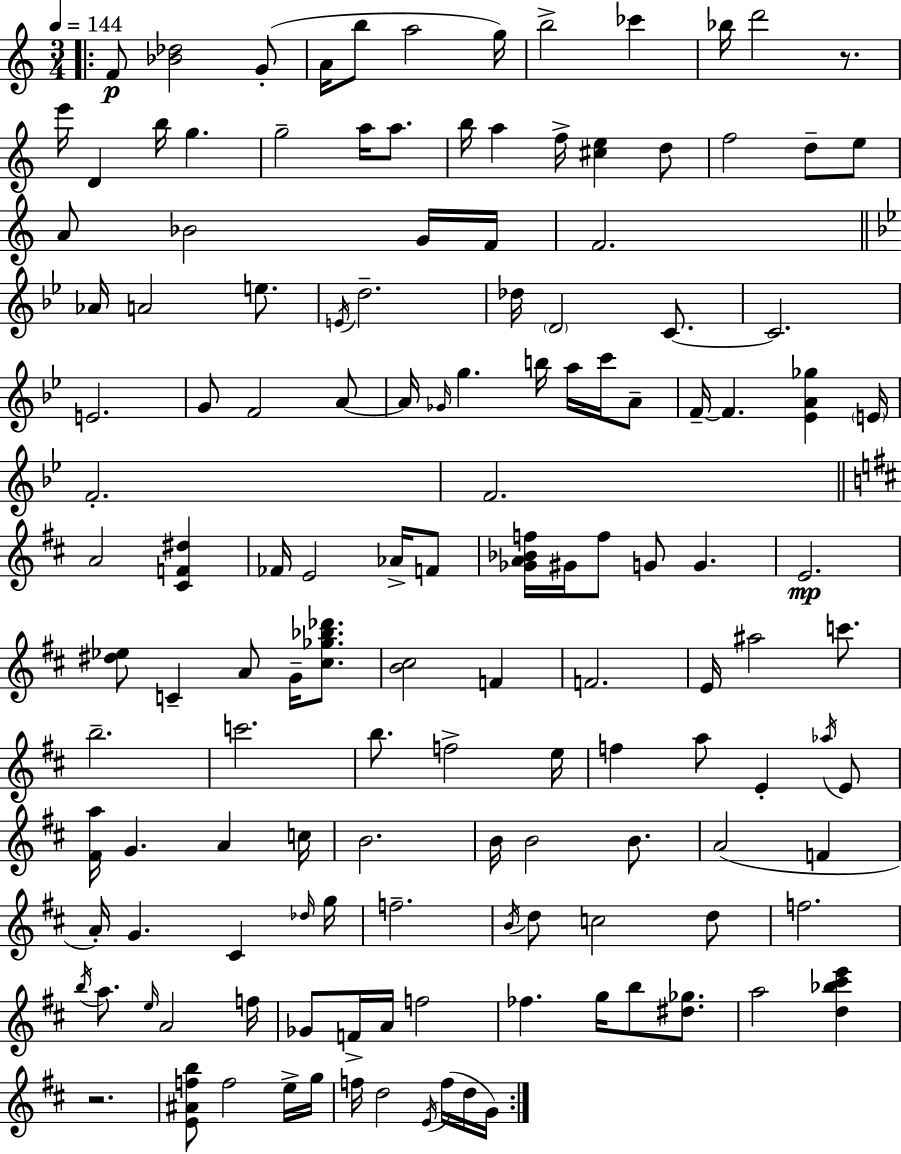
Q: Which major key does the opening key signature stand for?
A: C major